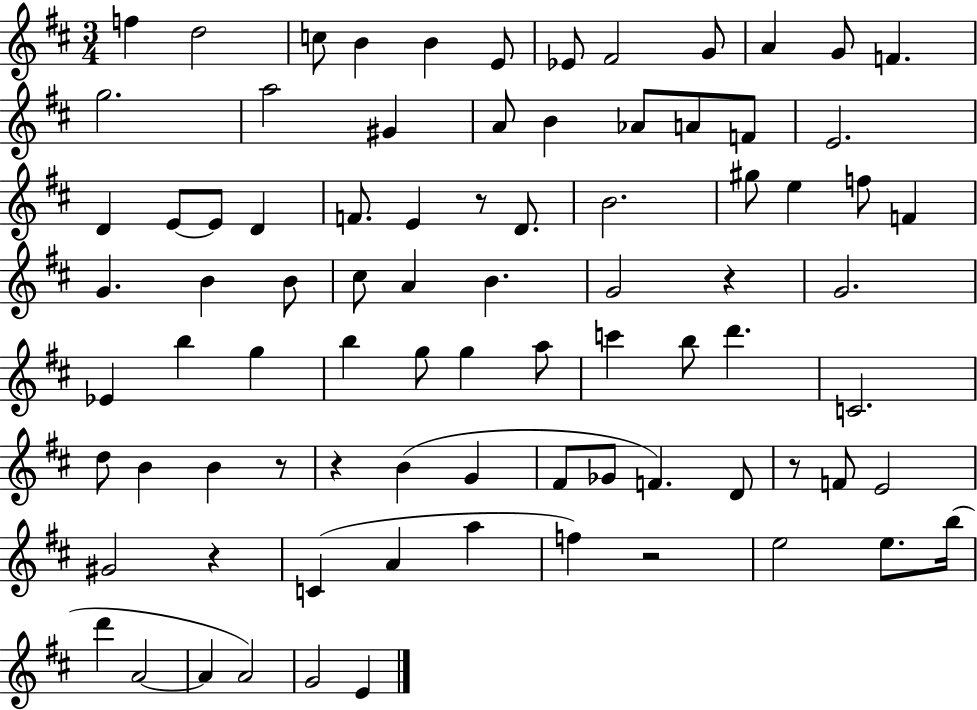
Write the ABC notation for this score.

X:1
T:
M:3/4
L:1/8
K:D
=f2 d4 | =c B2 B2 E | _E F4 G | A2 G =F3 |
g6 | a4 ^G2 | A B2 _A =A =F | E6 |
D2 E- E D2 | =F3/2 E2 z D3/2 | B6 | ^g e2 =f =F2 |
G3 B2 B | c A2 B3 | G4 z2 | G6 |
_E2 b2 g2 | b2 g g2 a | =c'2 b d'3 | =C6 |
d B2 B2 z | z2 (B2 G2 | F _G =F3) D | z =F E4 |
^G4 z2 | (=C2 A2 a2 | =f2) z4 | e4 e3/2 (b/2 |
d'2 A4- | A2 A4) | G4 E2 |]